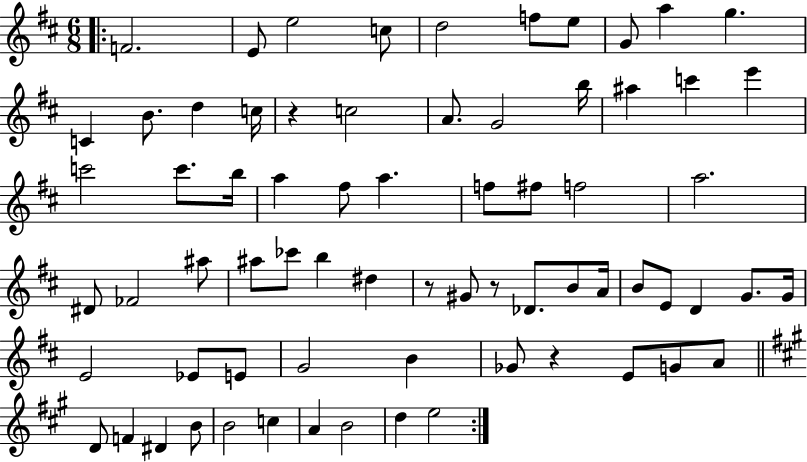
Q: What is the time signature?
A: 6/8